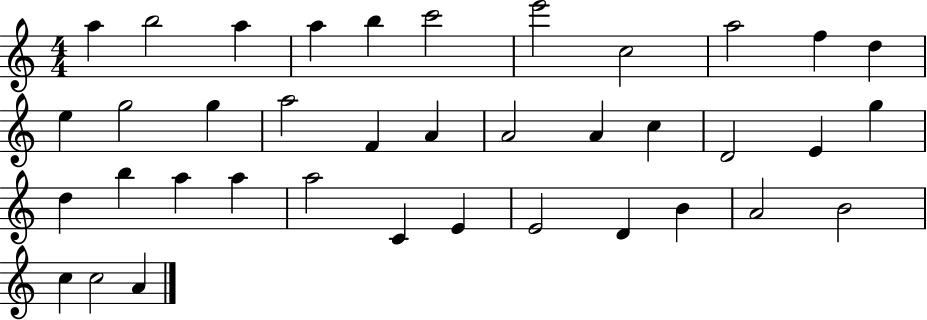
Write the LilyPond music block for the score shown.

{
  \clef treble
  \numericTimeSignature
  \time 4/4
  \key c \major
  a''4 b''2 a''4 | a''4 b''4 c'''2 | e'''2 c''2 | a''2 f''4 d''4 | \break e''4 g''2 g''4 | a''2 f'4 a'4 | a'2 a'4 c''4 | d'2 e'4 g''4 | \break d''4 b''4 a''4 a''4 | a''2 c'4 e'4 | e'2 d'4 b'4 | a'2 b'2 | \break c''4 c''2 a'4 | \bar "|."
}